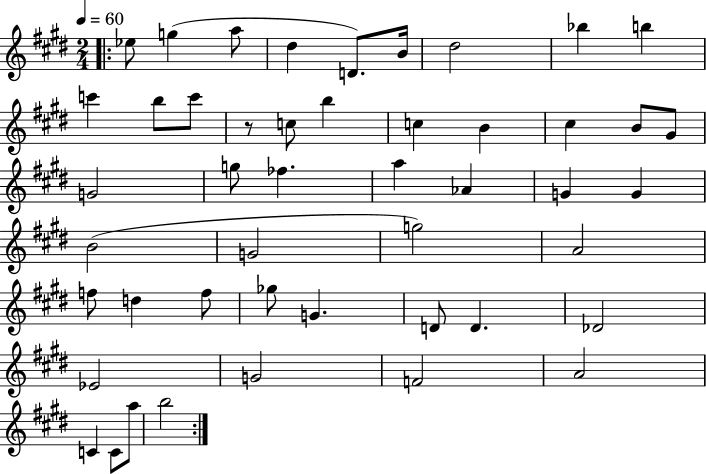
{
  \clef treble
  \numericTimeSignature
  \time 2/4
  \key e \major
  \tempo 4 = 60
  \repeat volta 2 { \bar ".|:" ees''8 g''4( a''8 | dis''4 d'8.) b'16 | dis''2 | bes''4 b''4 | \break c'''4 b''8 c'''8 | r8 c''8 b''4 | c''4 b'4 | cis''4 b'8 gis'8 | \break g'2 | g''8 fes''4. | a''4 aes'4 | g'4 g'4 | \break b'2( | g'2 | g''2) | a'2 | \break f''8 d''4 f''8 | ges''8 g'4. | d'8 d'4. | des'2 | \break ees'2 | g'2 | f'2 | a'2 | \break c'4 c'8 a''8 | b''2 | }
}